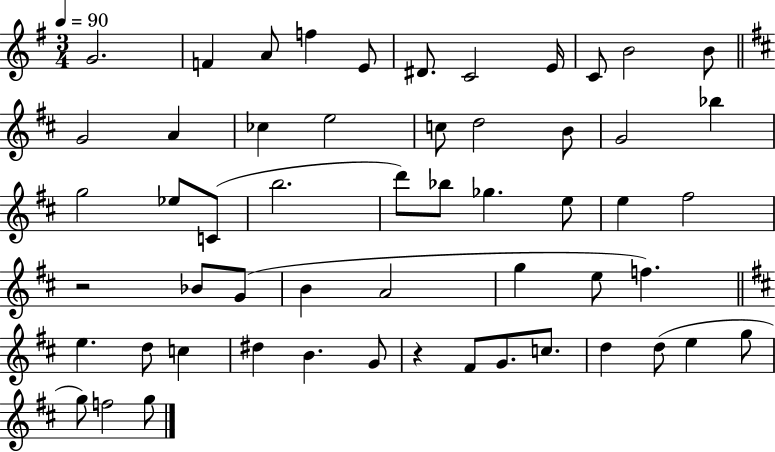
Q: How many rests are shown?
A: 2